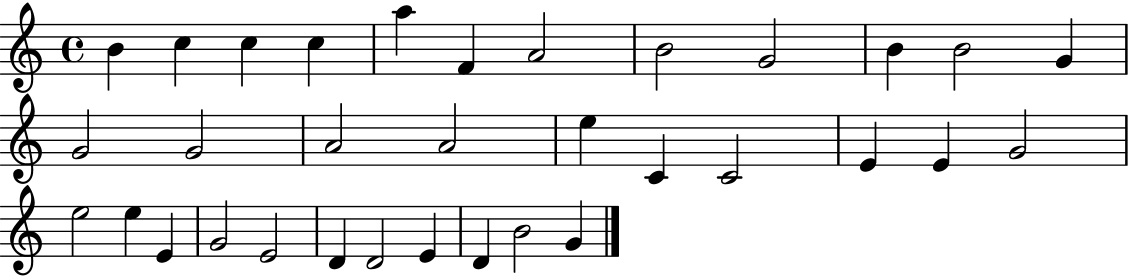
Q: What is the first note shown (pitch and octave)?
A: B4